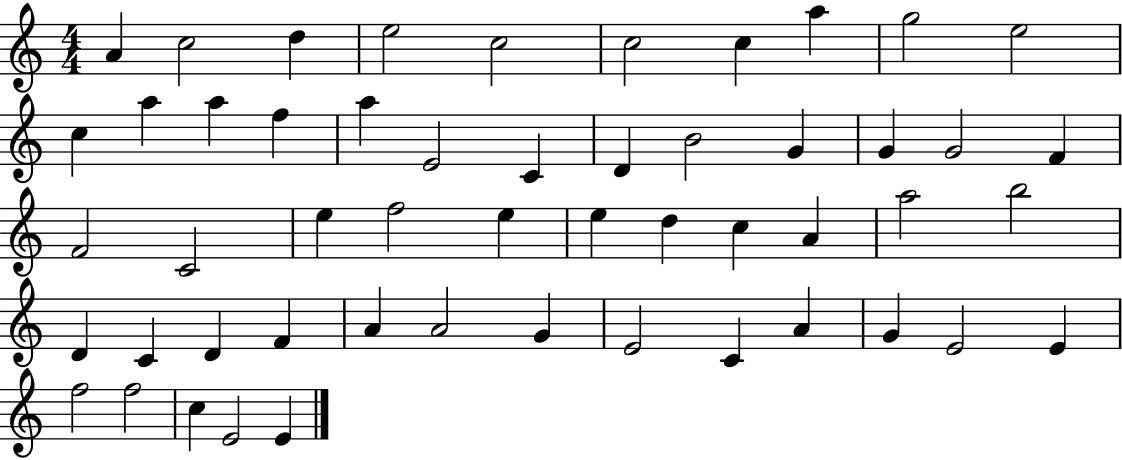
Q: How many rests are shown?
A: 0